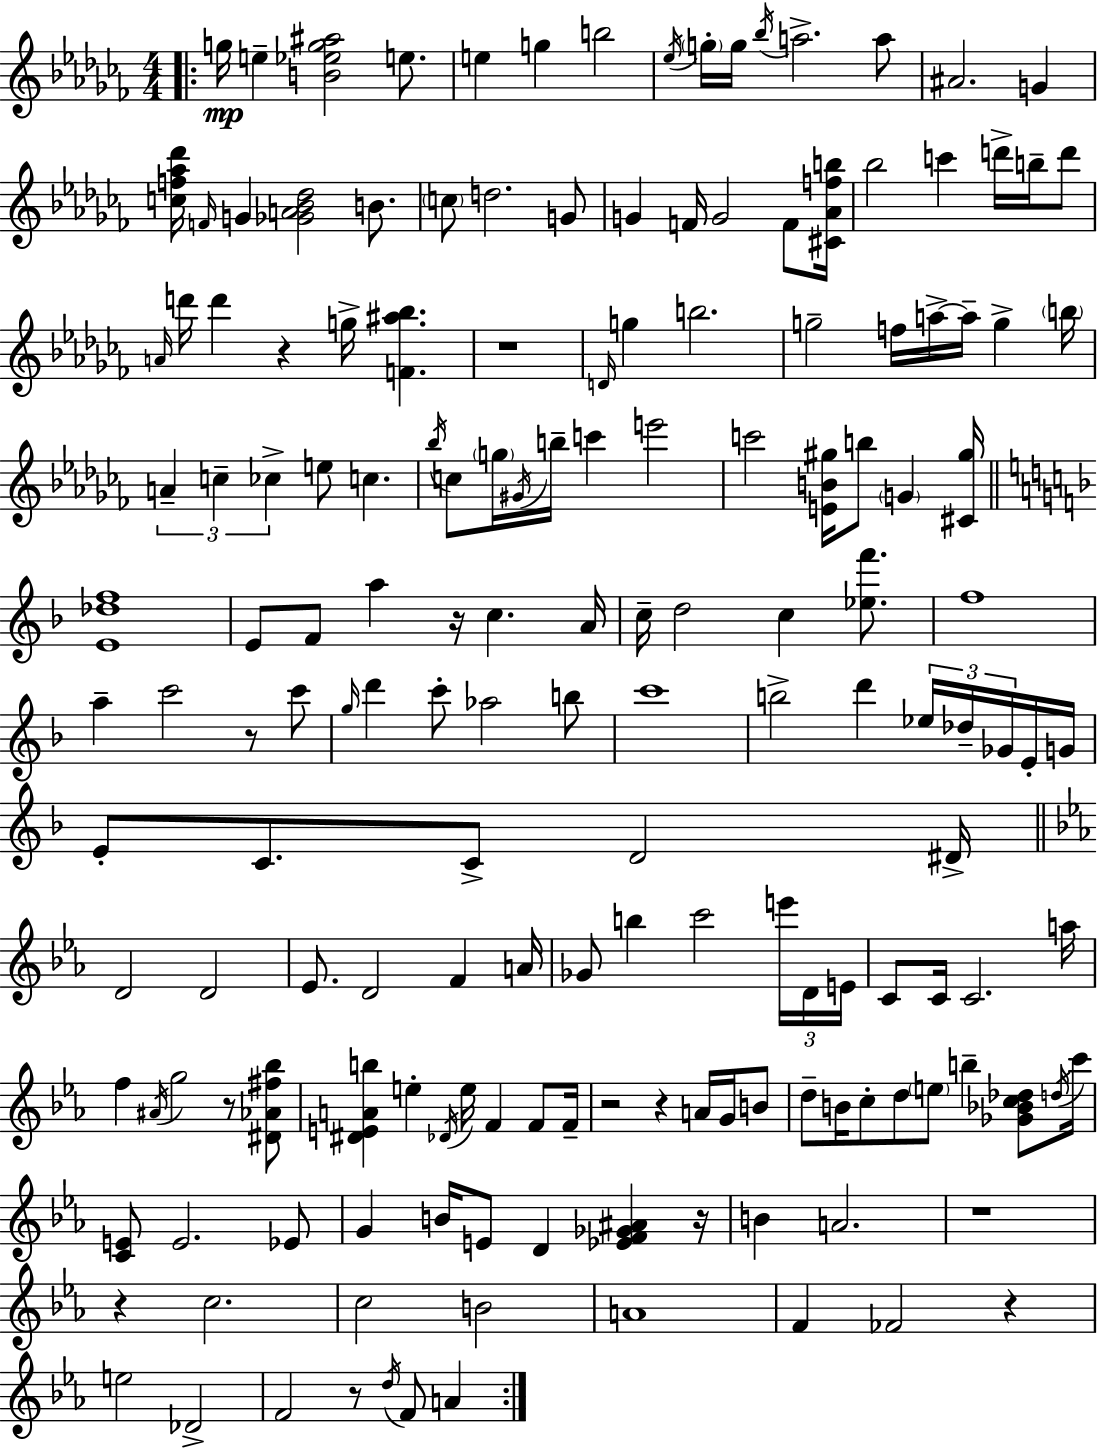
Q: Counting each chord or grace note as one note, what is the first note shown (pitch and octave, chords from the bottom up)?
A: G5